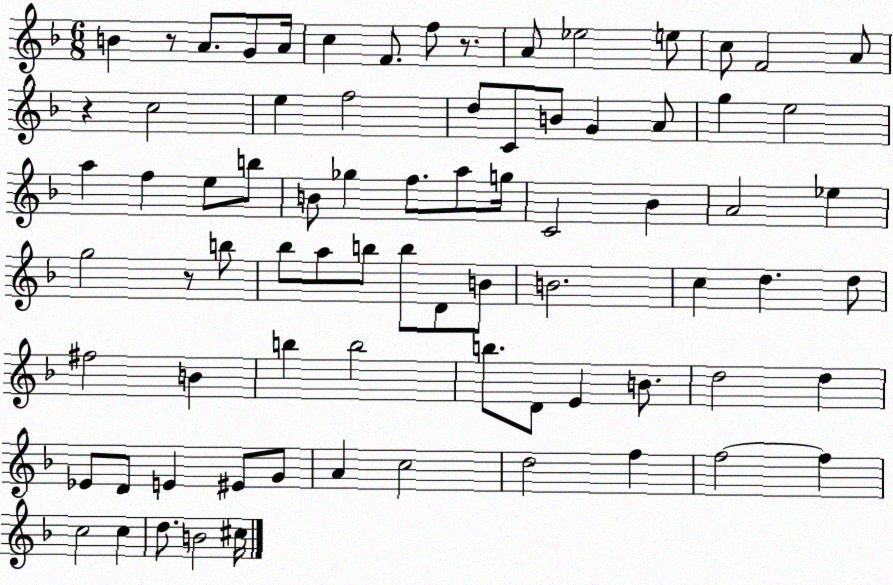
X:1
T:
M:6/8
L:1/8
K:F
=B2 z A3/2 G A/2 | c2 F3/2 f z3/2 | A _e4 =e | c F4 A |
z2 c4 | e2 f4 | d C =B G2 A | g2 e4 |
a2 f2 e =b | =B _g2 f3/2 a =g/2 | C4 B2 | A4 _e2 |
g4 z =b | b a =b =b D =B | =B6 | c2 d3 d |
^f4 =B2 | =b2 =b4 | =b3/2 D E2 =B3/2 | d4 d2 |
_E D =E2 ^E G | A2 c4 | d4 f2 | f4- f2 |
c4 c2 | d3/2 =B4 ^c/2 |]